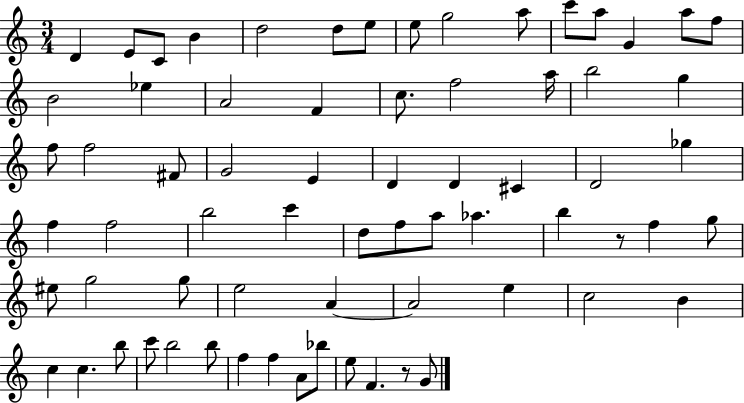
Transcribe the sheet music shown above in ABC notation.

X:1
T:
M:3/4
L:1/8
K:C
D2 E C B2 | d4 d e | e g4 a | c' a G2 a f |
B4 _e2 | A4 F2 | c3/2 f4 a/2 | b4 g2 |
f f4 ^F | G4 E2 | D2 D2 ^C2 | D4 _g2 |
f2 f4 | b4 c'2 | d f a _a3 | b2 z f2 g |
^e g4 g | e4 A2- | A4 e2 | c4 B2 |
c2 c3 b | c' b4 b | f2 f2 A _b | e F3 z G |]